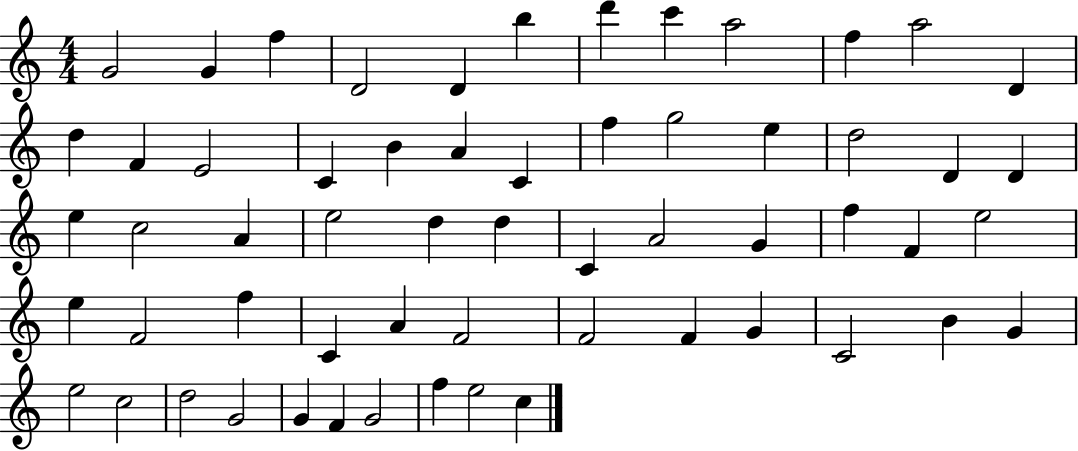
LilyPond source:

{
  \clef treble
  \numericTimeSignature
  \time 4/4
  \key c \major
  g'2 g'4 f''4 | d'2 d'4 b''4 | d'''4 c'''4 a''2 | f''4 a''2 d'4 | \break d''4 f'4 e'2 | c'4 b'4 a'4 c'4 | f''4 g''2 e''4 | d''2 d'4 d'4 | \break e''4 c''2 a'4 | e''2 d''4 d''4 | c'4 a'2 g'4 | f''4 f'4 e''2 | \break e''4 f'2 f''4 | c'4 a'4 f'2 | f'2 f'4 g'4 | c'2 b'4 g'4 | \break e''2 c''2 | d''2 g'2 | g'4 f'4 g'2 | f''4 e''2 c''4 | \break \bar "|."
}